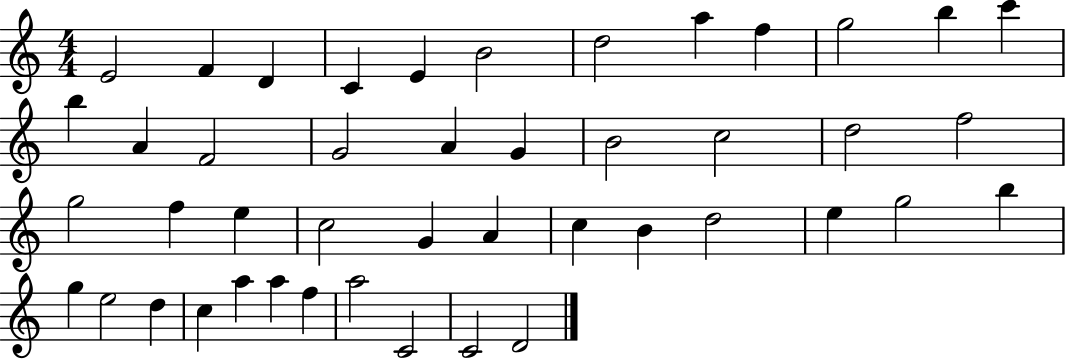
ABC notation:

X:1
T:
M:4/4
L:1/8
K:C
E4 F2 D2 | C2 E2 B4 | d4 a2 f2 | g4 b2 c'2 |
b2 A2 F4 | G4 A2 G2 | B4 c4 | d4 f4 |
g4 f2 e2 | c4 G2 A2 | c2 B2 d4 | e2 g4 b2 |
g2 e4 d2 | c2 a2 a2 f2 | a4 C4 | C4 D4 |]